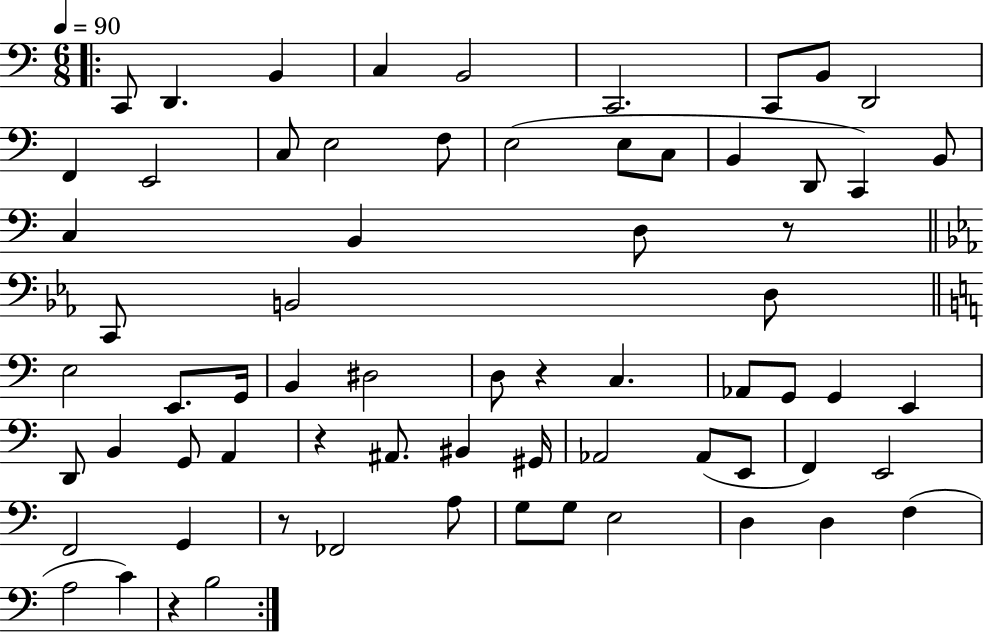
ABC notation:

X:1
T:
M:6/8
L:1/8
Q:1/4=90
K:C clef=bass
|: C,, D,,3 B,,2 | C,2 B,,4 | C,,6 | C,, B,, D,,4 |
F,,2 E,,4 | C, E,4 F, | (E,4 E, C, | B,,2 D,, C,,2) B,, |
C,2 B,,2 D, z ||
K:Eb clef=bass
C,, =B,,4 D, ||
K:Am clef=bass
E,4 E,,3/2 G,,/2 | B,,2 ^D,4 | D, z2 C,3 | _A,, G,, G,,2 E,,2 |
D,, B,,2 G,, A,,2 | z2 ^A,,3/2 ^B,,2 ^G,,/2 | _A,,4 (_A,, E,, | F,,2) E,,4 |
F,,4 G,,2 | z _F,,4 A, | G, G, E,4 | D,2 D,2 (F,2 |
A,4 C2) | z2 B,4 :|